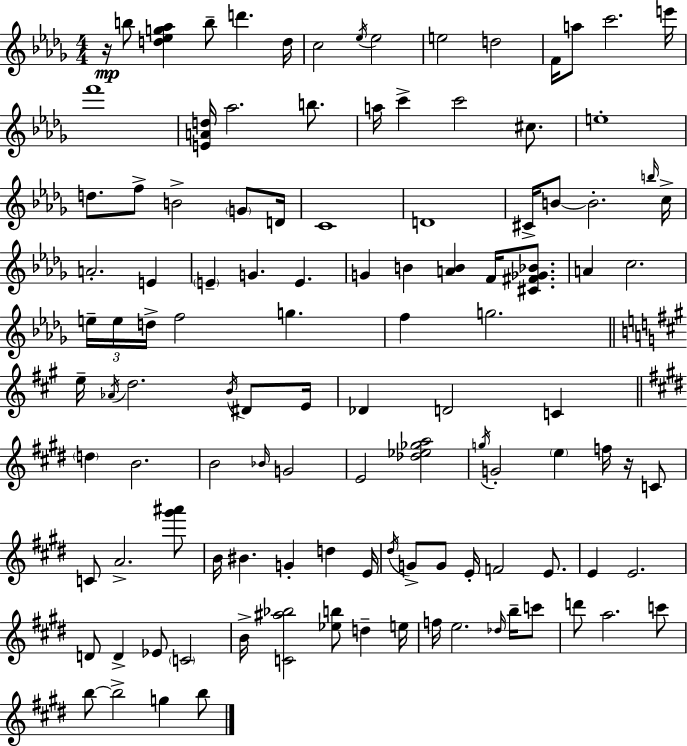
X:1
T:
M:4/4
L:1/8
K:Bbm
!mp!z/2 =b [=de=ga]2 !tenuto!=b =d'3 =d/2 | c4 {/e/2} e4 | =e4 =d4 | F/2 =a c'6 =e'/2 |
f'8 | [=E=A=d]/2 _a6 =b3/2 | =a/2 !accent!c'2 c'4 ^c3/2 | .=e8 |
=d3/2 !accent!f !accent!=B4 =G =D/2 | C8 | =D8 | !accent!^C/2 =B- .=B6 {=b/2} !accent!=c/2 |
.=A6 =E2 | !tenuto!=E2 =G3 =E3 | =G2 =B2 [=A=B]2 F/2 [^C^F_G_B]3/2 | =A2 c6 |
(3!tenuto!=e/2 =e/2 !accent!=d/2 f4 =g3 | f2 =g6 ||
K:A
!tenuto!e/2 {/_A/2} d6 {/B/2} ^D E/2 | _D2 =D4 =C2 ||
K:E
=d2 B6 | B4 {_B/2} =G4 | E4 [_d_e_ga]4 | {/=g/2} .=G4 e2 =f/2 z/2 =C |
=C !accent!A6 [g'^a'] | B/2 ^B3 .=G2 =d2 E/2 | {/d/2} !accent!=G =G .E/2 =F4 E3/2 | E2 E6 |
=D !accent!=D2 _E =C4 | !accent!B/2 [=C^a_b]4 [_e=b] !tenuto!=d2 =e/2 | =f/2 e6 {_d/2} !tenuto!b/2 =c' | =d' a6 =c' |
b- !accent!b4 =g2 b |]